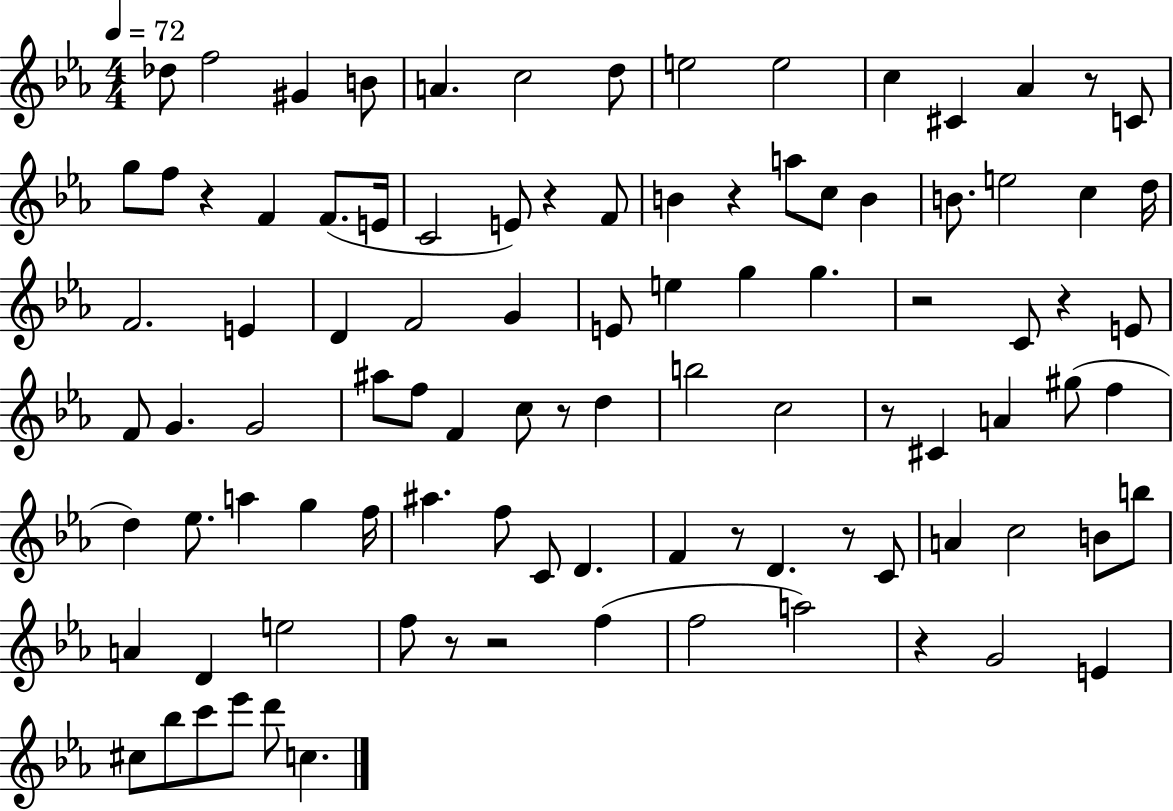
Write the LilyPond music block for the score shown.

{
  \clef treble
  \numericTimeSignature
  \time 4/4
  \key ees \major
  \tempo 4 = 72
  des''8 f''2 gis'4 b'8 | a'4. c''2 d''8 | e''2 e''2 | c''4 cis'4 aes'4 r8 c'8 | \break g''8 f''8 r4 f'4 f'8.( e'16 | c'2 e'8) r4 f'8 | b'4 r4 a''8 c''8 b'4 | b'8. e''2 c''4 d''16 | \break f'2. e'4 | d'4 f'2 g'4 | e'8 e''4 g''4 g''4. | r2 c'8 r4 e'8 | \break f'8 g'4. g'2 | ais''8 f''8 f'4 c''8 r8 d''4 | b''2 c''2 | r8 cis'4 a'4 gis''8( f''4 | \break d''4) ees''8. a''4 g''4 f''16 | ais''4. f''8 c'8 d'4. | f'4 r8 d'4. r8 c'8 | a'4 c''2 b'8 b''8 | \break a'4 d'4 e''2 | f''8 r8 r2 f''4( | f''2 a''2) | r4 g'2 e'4 | \break cis''8 bes''8 c'''8 ees'''8 d'''8 c''4. | \bar "|."
}